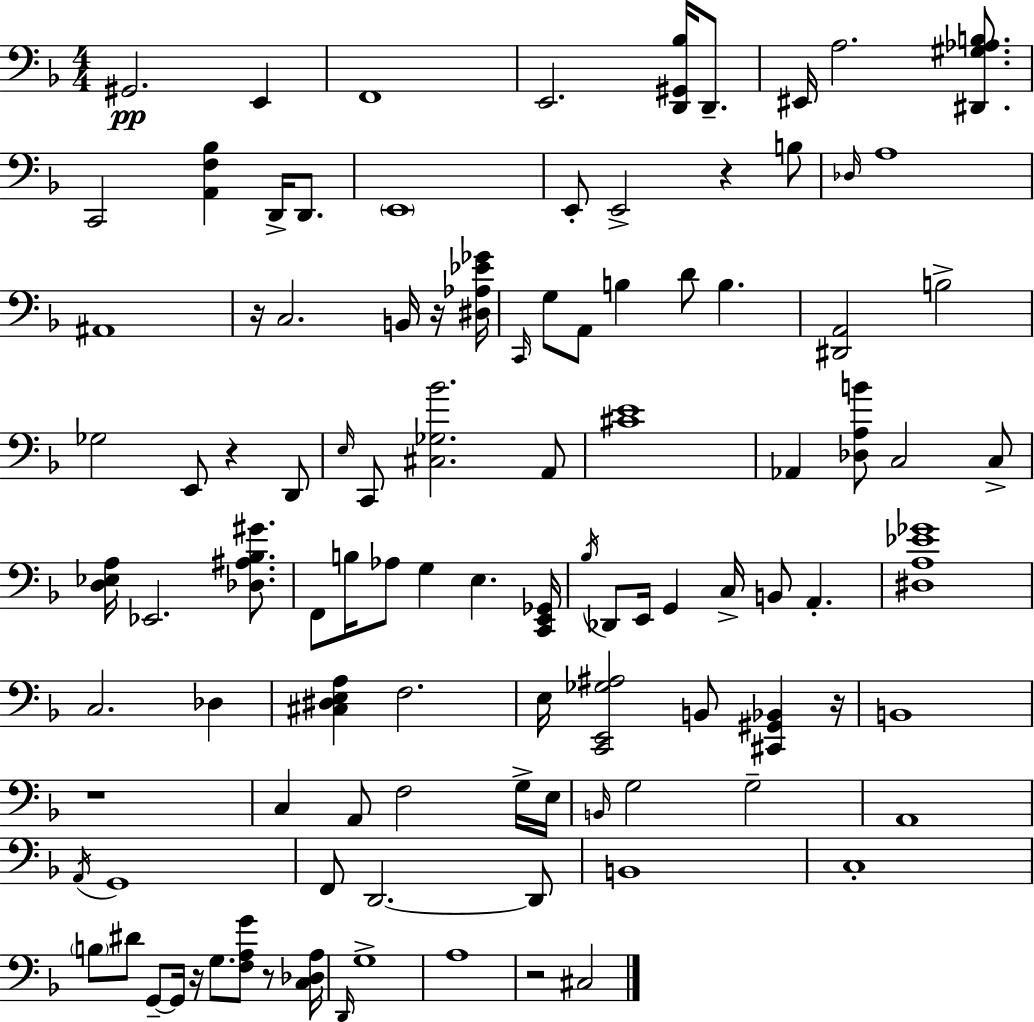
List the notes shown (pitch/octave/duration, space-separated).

G#2/h. E2/q F2/w E2/h. [D2,G#2,Bb3]/s D2/e. E#2/s A3/h. [D#2,G#3,Ab3,B3]/e. C2/h [A2,F3,Bb3]/q D2/s D2/e. E2/w E2/e E2/h R/q B3/e {Db3/s} A3/w A#2/w R/s C3/h. B2/s R/s [D#3,Ab3,Eb4,Gb4]/s {C2/s} G3/e A2/e B3/q D4/e B3/q. [D#2,A2]/h B3/h Gb3/h E2/e R/q D2/e {E3/s} C2/e [C#3,Gb3,Bb4]/h. A2/e [C#4,E4]/w Ab2/q [Db3,A3,B4]/e C3/h C3/e [D3,Eb3,A3]/s Eb2/h. [Db3,A#3,Bb3,G#4]/e. F2/e B3/s Ab3/e G3/q E3/q. [C2,E2,Gb2]/s {Bb3/s} Db2/e E2/s G2/q C3/s B2/e A2/q. [D#3,A3,Eb4,Gb4]/w C3/h. Db3/q [C#3,D#3,E3,A3]/q F3/h. E3/s [C2,E2,Gb3,A#3]/h B2/e [C#2,G#2,Bb2]/q R/s B2/w R/w C3/q A2/e F3/h G3/s E3/s {B2/s} G3/h G3/h A2/w {A2/s} G2/w F2/e D2/h. D2/e B2/w C3/w B3/e D#4/e G2/e G2/s R/s G3/e. [F3,A3,G4]/e R/e [C3,Db3,A3]/s {D2/s} G3/w A3/w R/h C#3/h